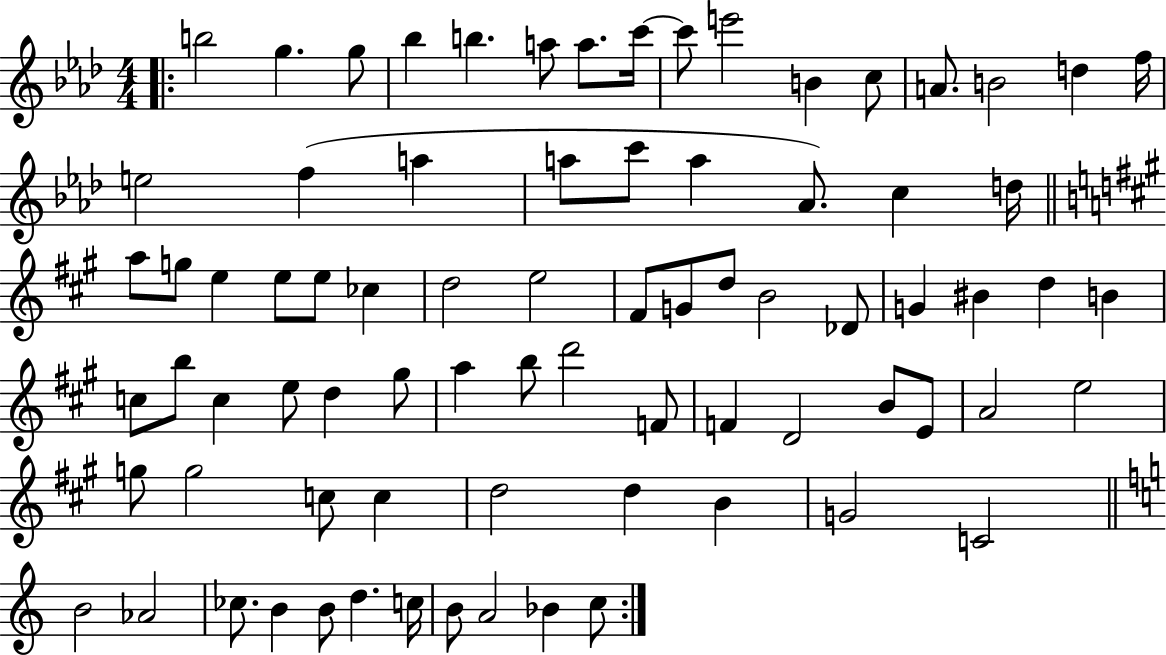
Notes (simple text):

B5/h G5/q. G5/e Bb5/q B5/q. A5/e A5/e. C6/s C6/e E6/h B4/q C5/e A4/e. B4/h D5/q F5/s E5/h F5/q A5/q A5/e C6/e A5/q Ab4/e. C5/q D5/s A5/e G5/e E5/q E5/e E5/e Cb5/q D5/h E5/h F#4/e G4/e D5/e B4/h Db4/e G4/q B#4/q D5/q B4/q C5/e B5/e C5/q E5/e D5/q G#5/e A5/q B5/e D6/h F4/e F4/q D4/h B4/e E4/e A4/h E5/h G5/e G5/h C5/e C5/q D5/h D5/q B4/q G4/h C4/h B4/h Ab4/h Cb5/e. B4/q B4/e D5/q. C5/s B4/e A4/h Bb4/q C5/e